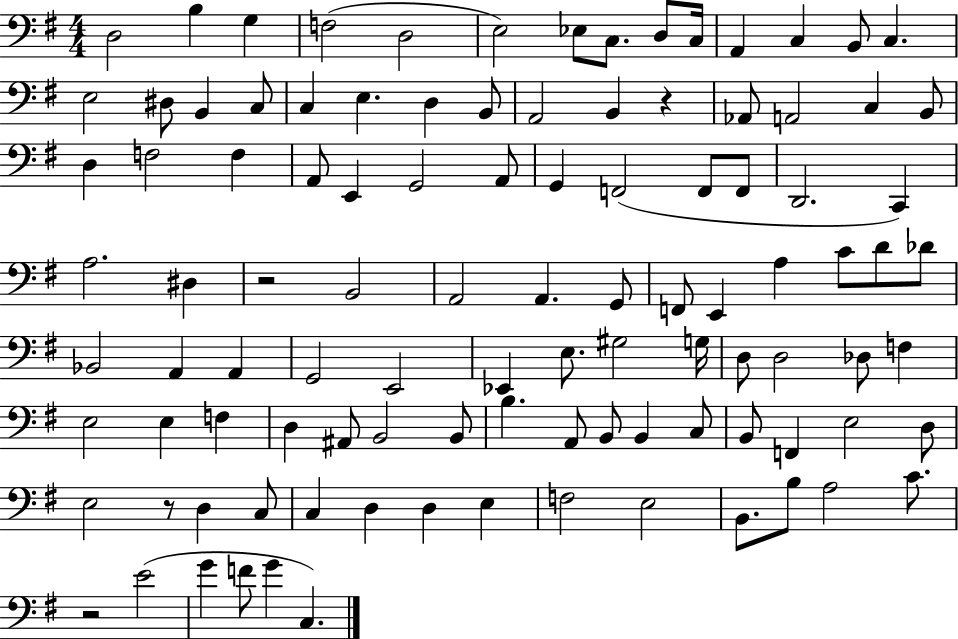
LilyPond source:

{
  \clef bass
  \numericTimeSignature
  \time 4/4
  \key g \major
  d2 b4 g4 | f2( d2 | e2) ees8 c8. d8 c16 | a,4 c4 b,8 c4. | \break e2 dis8 b,4 c8 | c4 e4. d4 b,8 | a,2 b,4 r4 | aes,8 a,2 c4 b,8 | \break d4 f2 f4 | a,8 e,4 g,2 a,8 | g,4 f,2( f,8 f,8 | d,2. c,4) | \break a2. dis4 | r2 b,2 | a,2 a,4. g,8 | f,8 e,4 a4 c'8 d'8 des'8 | \break bes,2 a,4 a,4 | g,2 e,2 | ees,4 e8. gis2 g16 | d8 d2 des8 f4 | \break e2 e4 f4 | d4 ais,8 b,2 b,8 | b4. a,8 b,8 b,4 c8 | b,8 f,4 e2 d8 | \break e2 r8 d4 c8 | c4 d4 d4 e4 | f2 e2 | b,8. b8 a2 c'8. | \break r2 e'2( | g'4 f'8 g'4 c4.) | \bar "|."
}